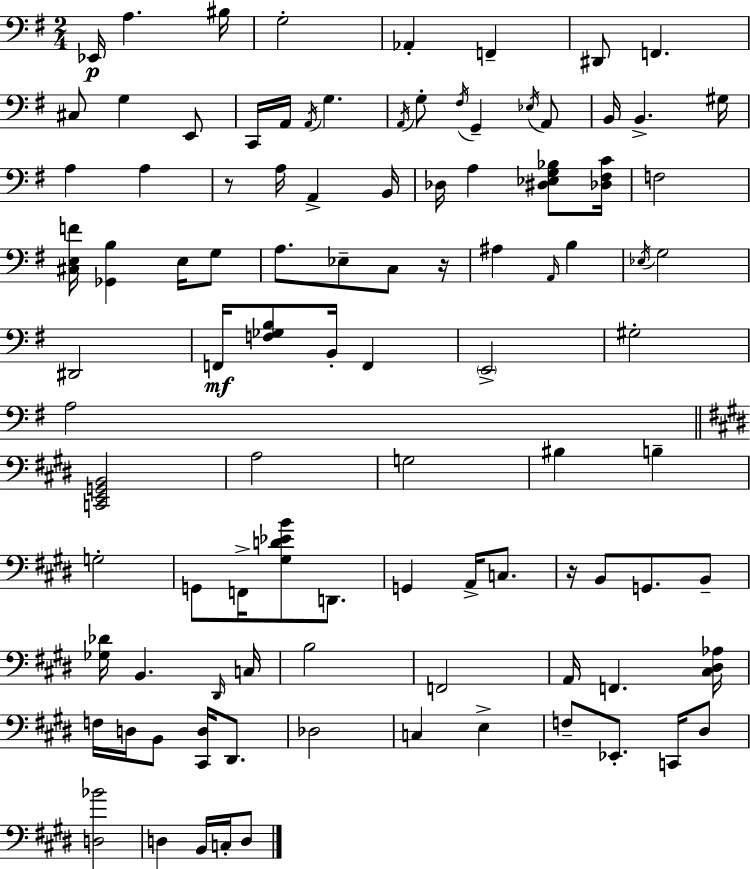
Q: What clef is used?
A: bass